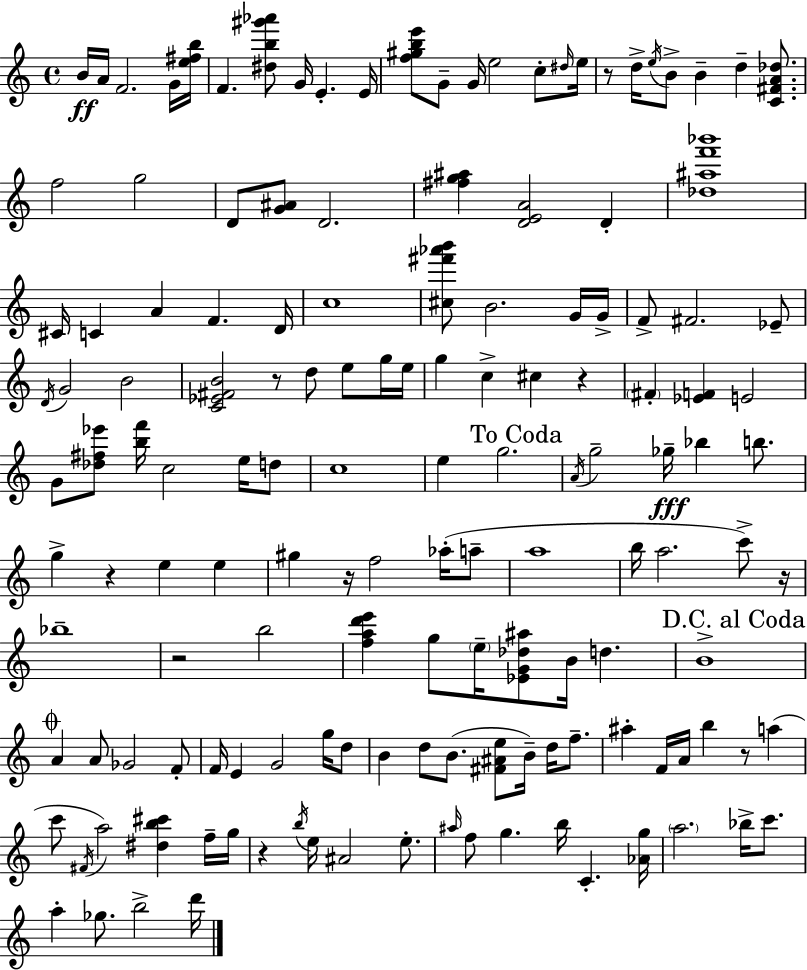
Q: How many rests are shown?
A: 9